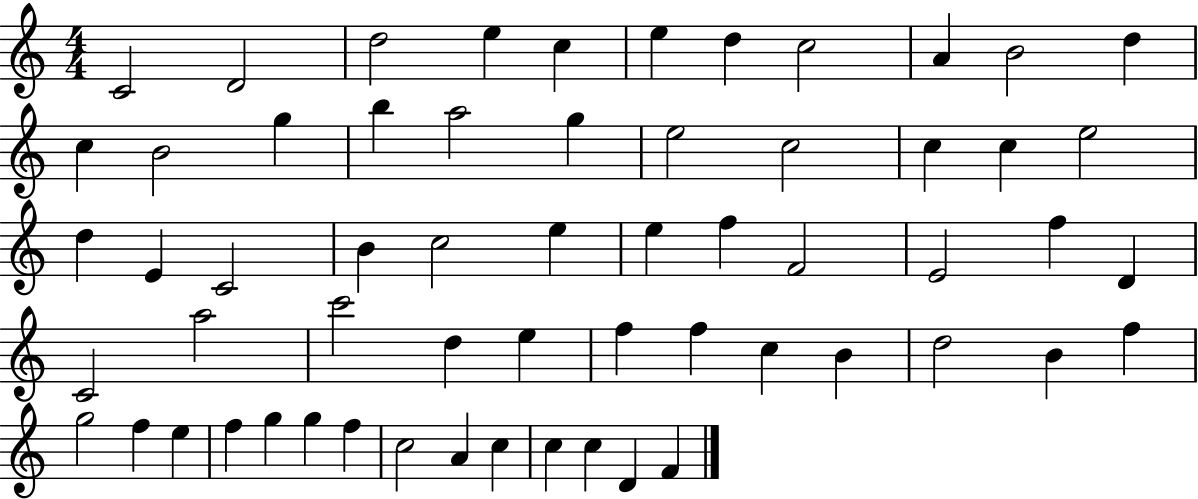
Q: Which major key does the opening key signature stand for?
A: C major